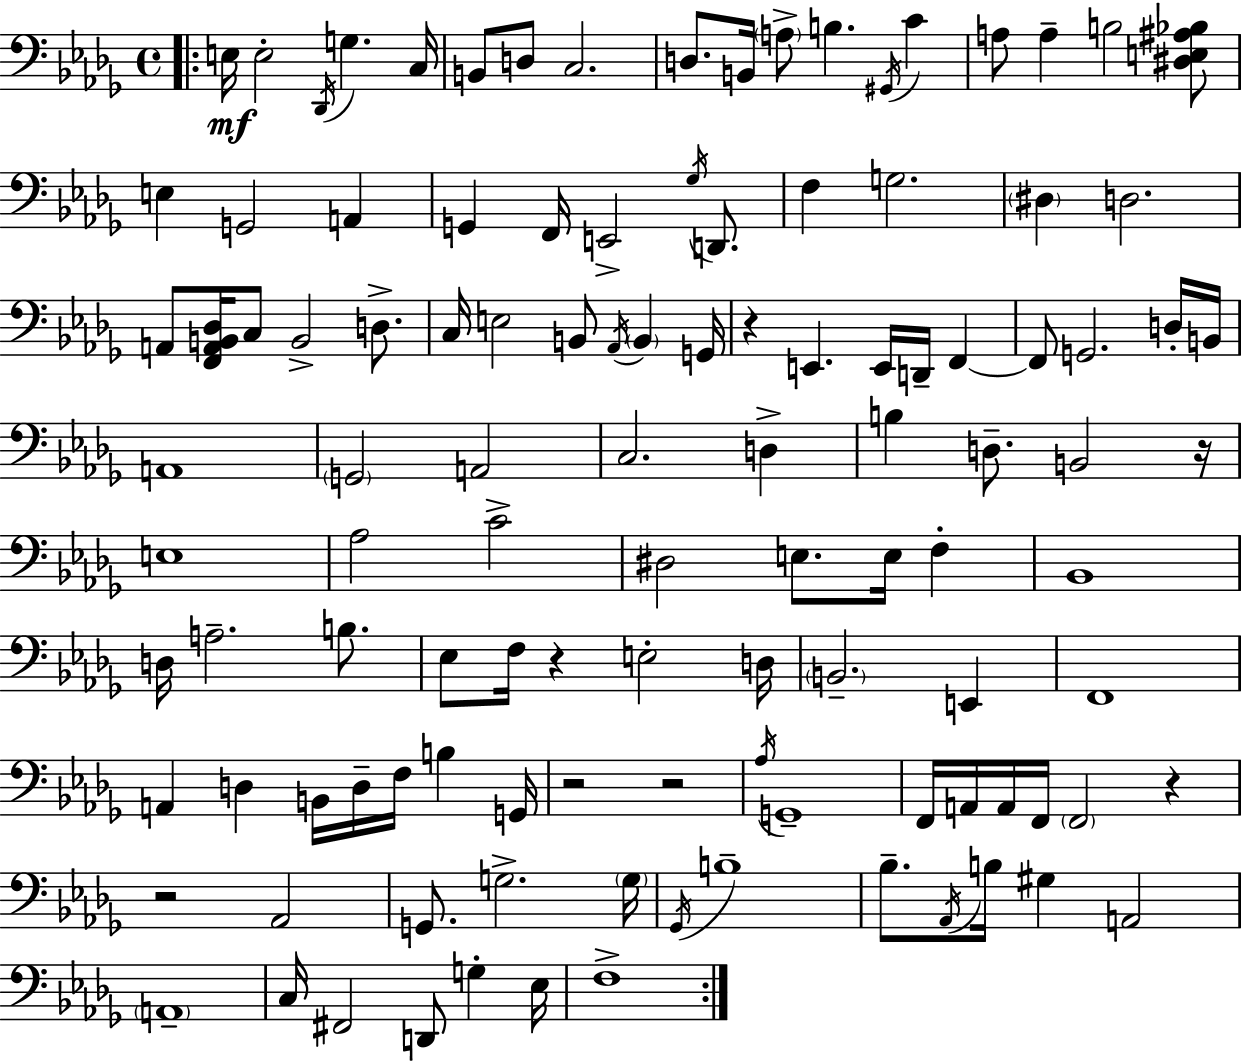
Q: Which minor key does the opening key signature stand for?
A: Bb minor